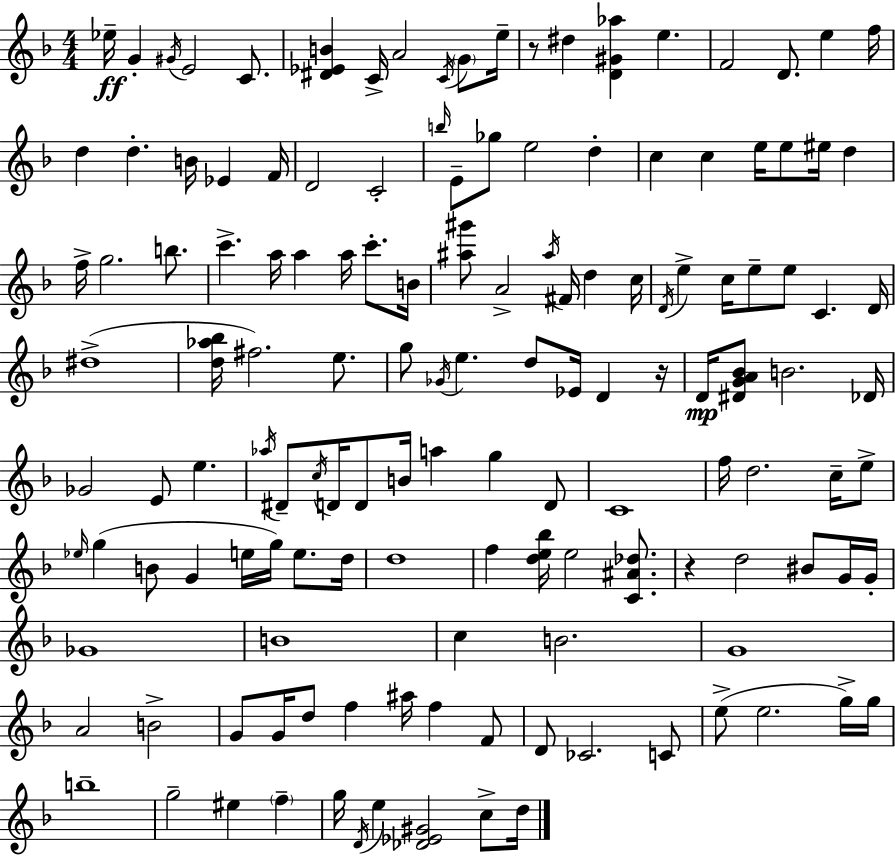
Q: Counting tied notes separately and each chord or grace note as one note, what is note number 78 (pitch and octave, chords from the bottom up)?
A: C5